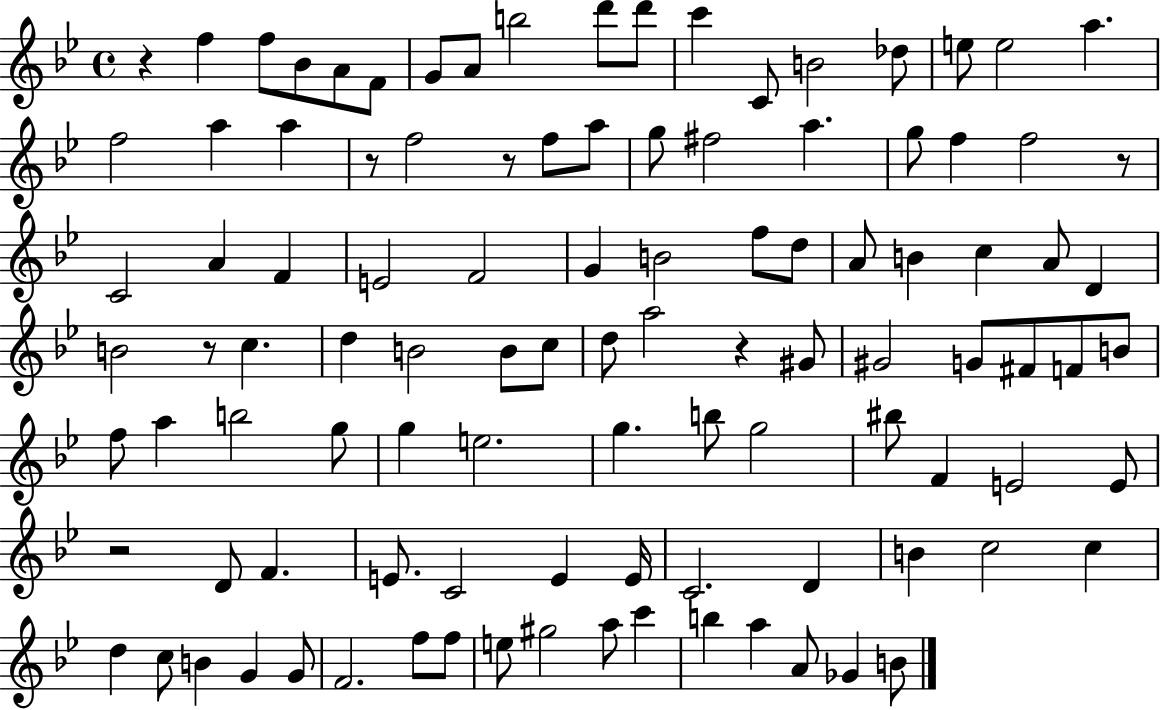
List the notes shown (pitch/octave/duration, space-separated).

R/q F5/q F5/e Bb4/e A4/e F4/e G4/e A4/e B5/h D6/e D6/e C6/q C4/e B4/h Db5/e E5/e E5/h A5/q. F5/h A5/q A5/q R/e F5/h R/e F5/e A5/e G5/e F#5/h A5/q. G5/e F5/q F5/h R/e C4/h A4/q F4/q E4/h F4/h G4/q B4/h F5/e D5/e A4/e B4/q C5/q A4/e D4/q B4/h R/e C5/q. D5/q B4/h B4/e C5/e D5/e A5/h R/q G#4/e G#4/h G4/e F#4/e F4/e B4/e F5/e A5/q B5/h G5/e G5/q E5/h. G5/q. B5/e G5/h B#5/e F4/q E4/h E4/e R/h D4/e F4/q. E4/e. C4/h E4/q E4/s C4/h. D4/q B4/q C5/h C5/q D5/q C5/e B4/q G4/q G4/e F4/h. F5/e F5/e E5/e G#5/h A5/e C6/q B5/q A5/q A4/e Gb4/q B4/e